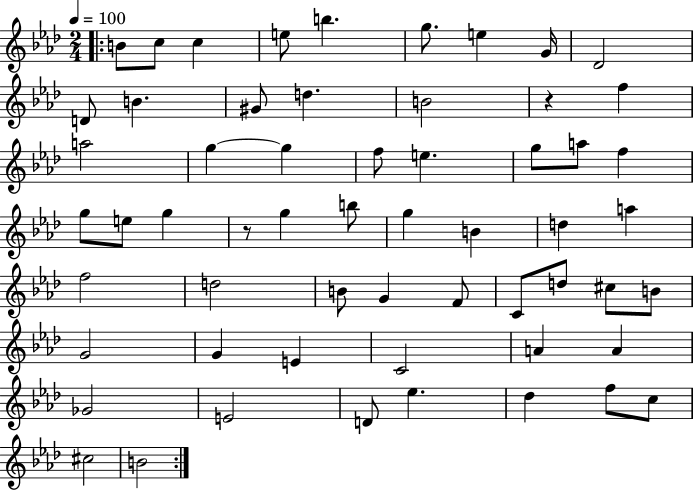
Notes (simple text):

B4/e C5/e C5/q E5/e B5/q. G5/e. E5/q G4/s Db4/h D4/e B4/q. G#4/e D5/q. B4/h R/q F5/q A5/h G5/q G5/q F5/e E5/q. G5/e A5/e F5/q G5/e E5/e G5/q R/e G5/q B5/e G5/q B4/q D5/q A5/q F5/h D5/h B4/e G4/q F4/e C4/e D5/e C#5/e B4/e G4/h G4/q E4/q C4/h A4/q A4/q Gb4/h E4/h D4/e Eb5/q. Db5/q F5/e C5/e C#5/h B4/h